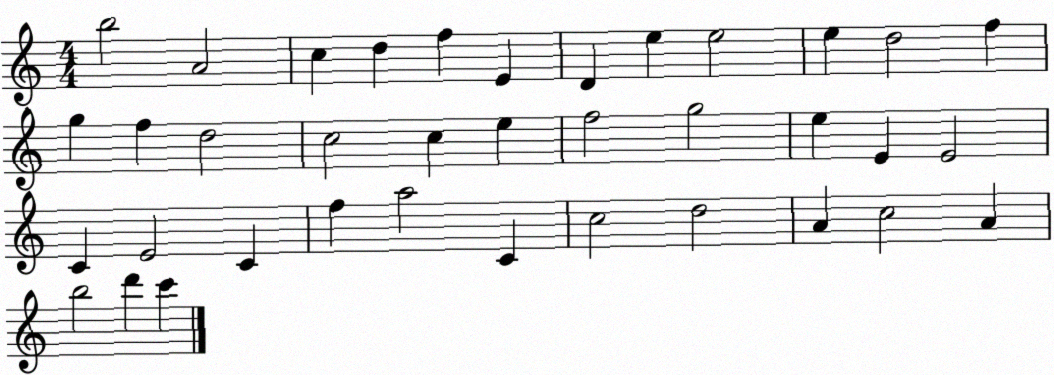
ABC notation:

X:1
T:
M:4/4
L:1/8
K:C
b4 A4 | c2 d2 f2 E2 | D2 e2 e4 | e2 d4 f2 |
g2 f2 d4 | c4 c2 e2 | f4 g4 | e2 E2 E4 |
C2 E4 C2 | f2 a4 C2 | c4 d4 | A2 c4 A2 |
b4 d'2 c'2 |]